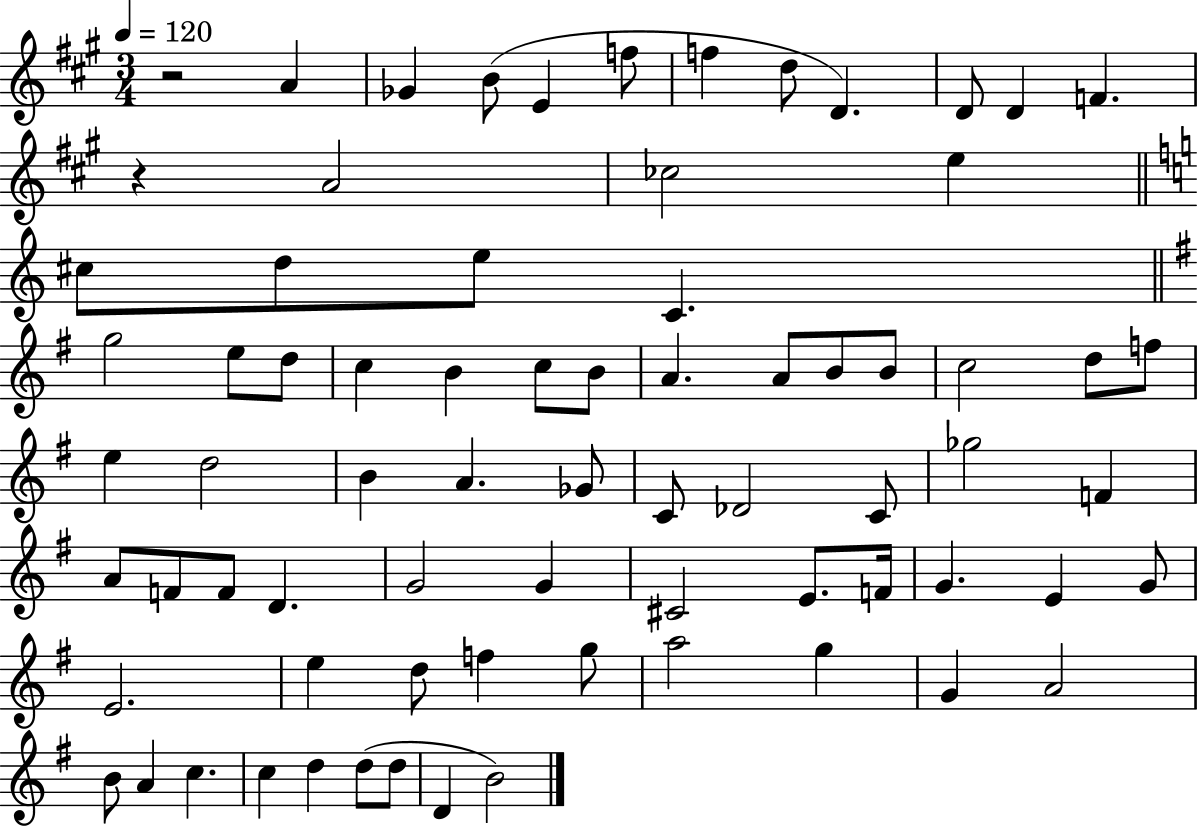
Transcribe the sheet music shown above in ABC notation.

X:1
T:
M:3/4
L:1/8
Q:1/4=120
K:A
z4 A2 | _G2 (B E2 =f | =f2 d D3) | D D2 =F3 |
z2 A4 | _c4 e2 ||
K:C
^c d e =C3 ||
K:G
g4 e d | c2 B2 c B | A3 A B B | c4 d =f |
e2 d4 | B2 A3 _G | C _D4 C | _g4 =F2 |
A =F =F D3 | G4 G2 | ^C4 E3/2 =F/2 | G3 E2 G |
E6 | e2 d =f2 g | a4 g2 | G2 A4 |
B A2 c3 | c2 d2 (d d | D2 B4) |]